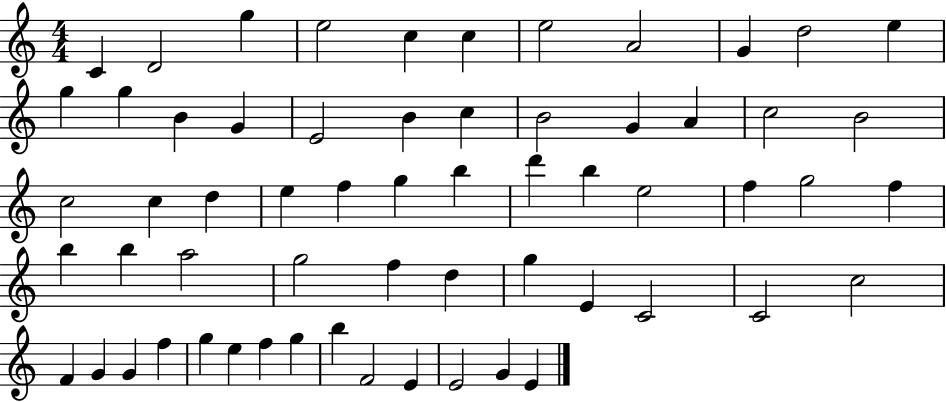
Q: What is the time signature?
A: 4/4